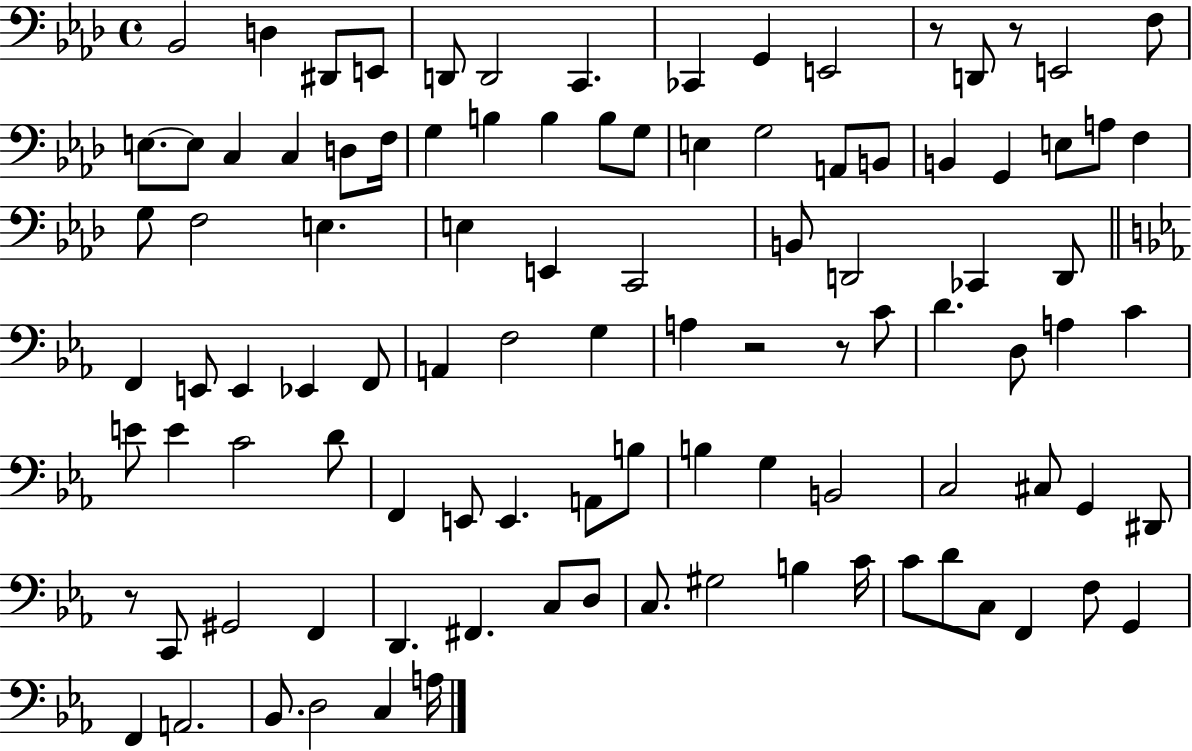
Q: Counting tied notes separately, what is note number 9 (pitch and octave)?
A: G2